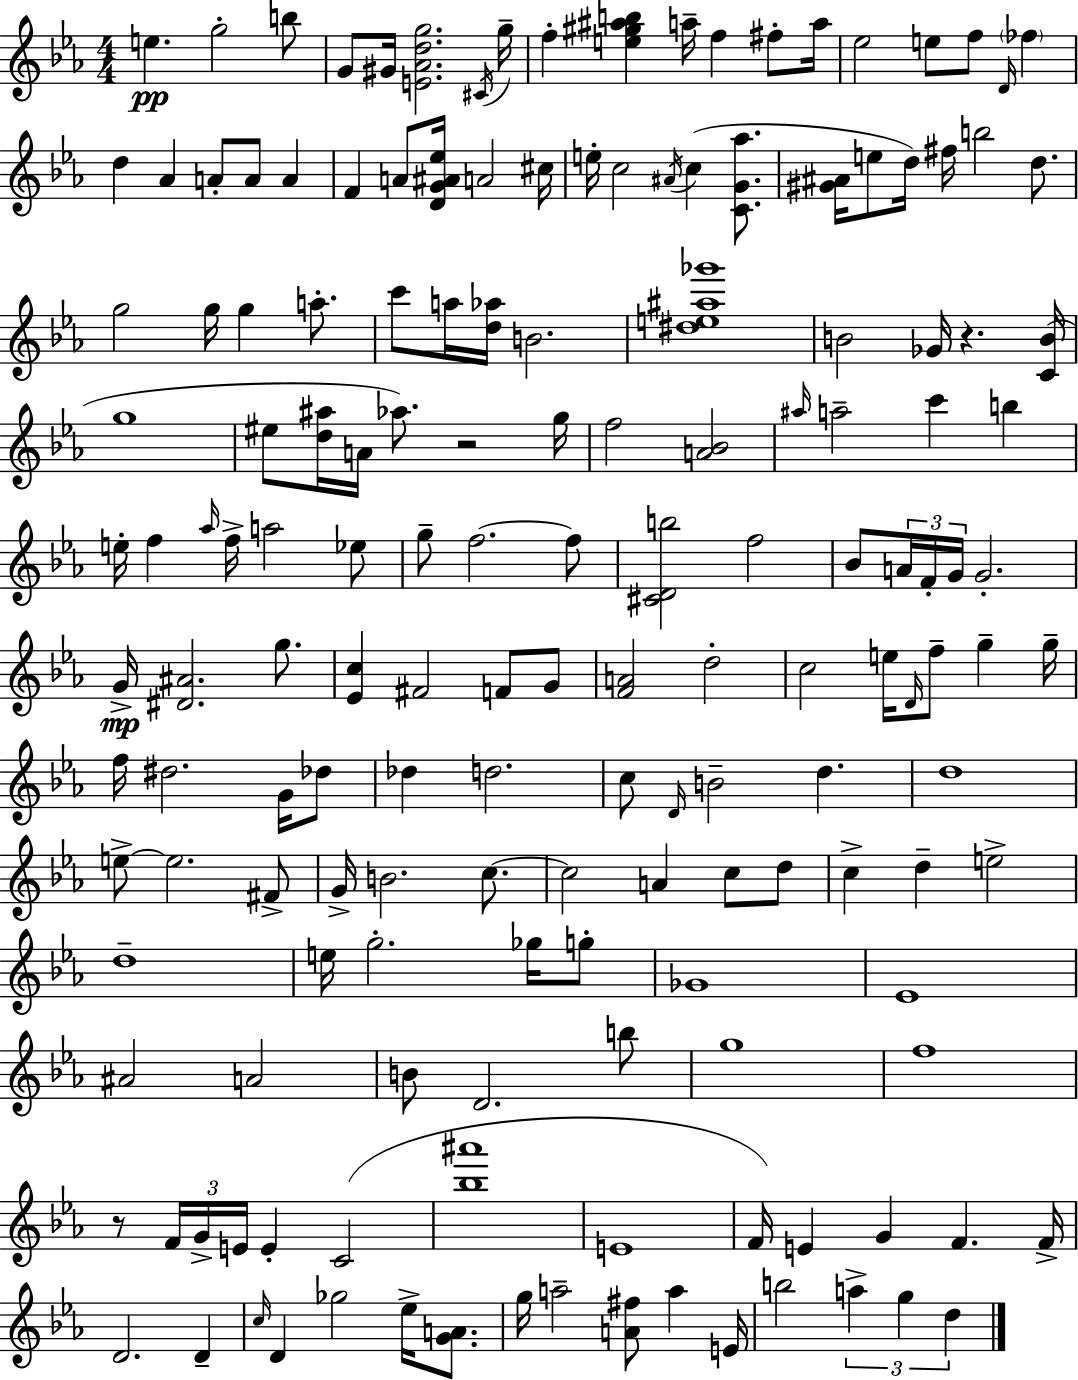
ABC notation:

X:1
T:
M:4/4
L:1/8
K:Cm
!pp!=e3 .g4 =b | G ^G/2 [=EAd=g]6 {/^C/2} !tenuto!=g/2 | .f2 [=e^g^a=b]2 !tenuto!=a/2 f2 .^f =a/2 | e4 =e f {D/2} _f2 |
d2 A2 .=A =A =A2 | F2 =A [DG^Ae]/2 =A4 ^c/2 | .=e/2 c4 {/^A/2} (c2 [CG_a]3/2 | [^G^A]/2 =e d/2) ^f/2 =b4 d3/2 |
g4 g/2 g2 .=a3/2 | c' =a/2 [d_a]/2 =B6 | [^d=e^a_g']8 | =B4 _G/2 z3 ([C=B]/2 |
g8 | ^e [d^a]/2 =A/2 _a3/2) z4 g/2 | f4 [=AB]4 | {^a/2} !tenuto!=a4 c'2 =b2 |
.=e/2 f2 {a/2} !accent!f/2 =a4 _e | !tenuto!g f6- f | [^CD=b]4 f4 | B (3=A/2 .F/2 G/2 .G6 |
!mp!!accent!G/2 [^D^A]6 g3/2 | [Ec]2 ^F4 =F G | [F=A]4 .d4 | c4 =e/2 {D/2} !tenuto!f !tenuto!g2 !tenuto!g/2 |
f/2 ^d6 G/2 _d | _d2 =d6 | c {D/2} !tenuto!=B4 d3 | d8 |
!accent!=e- =e6 !accent!^F | !accent!G/2 =B6 c3/2- | c4 =A2 c d | !accent!c2 !tenuto!d2 !accent!=e4 |
!tenuto!d8 | =e/2 .g6 _g/2 .=g | _G8 | E8 |
^A4 =A4 | =B D6 =b | g8 | f8 |
z (3F/2 !accent!G/2 =E/2 .=E2 (C4 | [b^a']8 | =E8 | F/2) =E2 G2 F3 !accent!F/2 |
D6 !tenuto!D2 | {c/2} D2 _g4 !accent!e/2 [=G=A]3/2 | g/2 !tenuto!=a4 [=A^f] =a2 =E/2 | =b4 (3!accent!=a2 g2 d2 |]